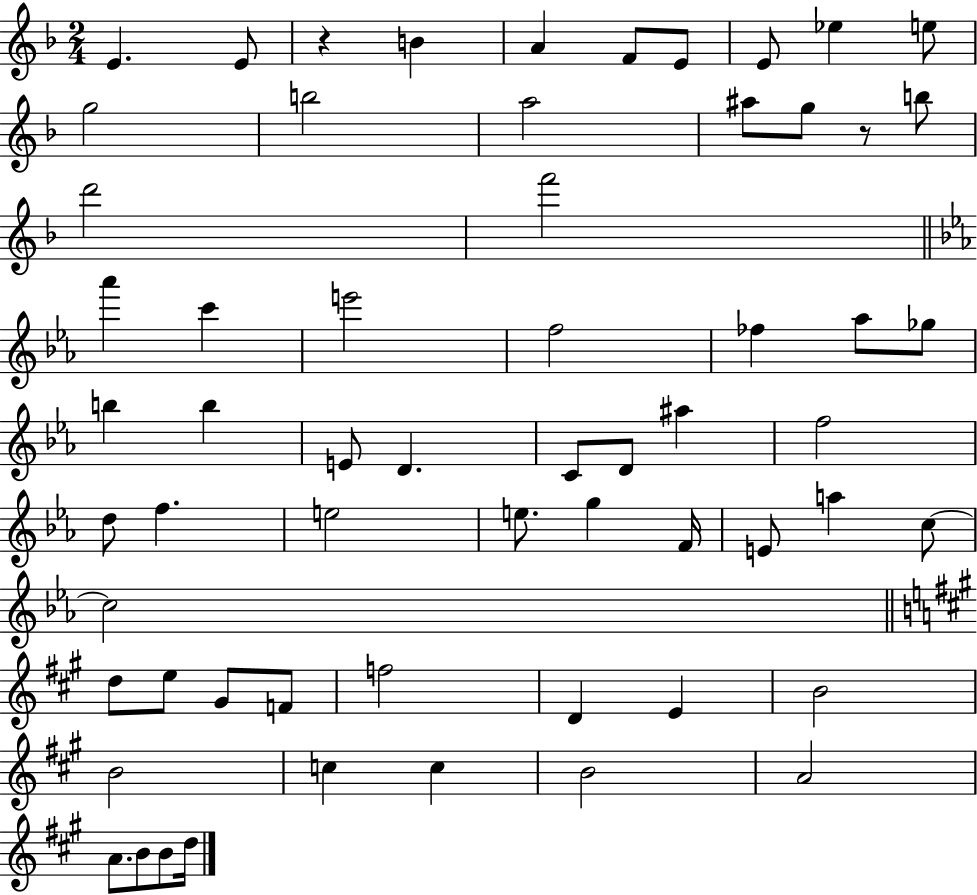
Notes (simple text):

E4/q. E4/e R/q B4/q A4/q F4/e E4/e E4/e Eb5/q E5/e G5/h B5/h A5/h A#5/e G5/e R/e B5/e D6/h F6/h Ab6/q C6/q E6/h F5/h Fb5/q Ab5/e Gb5/e B5/q B5/q E4/e D4/q. C4/e D4/e A#5/q F5/h D5/e F5/q. E5/h E5/e. G5/q F4/s E4/e A5/q C5/e C5/h D5/e E5/e G#4/e F4/e F5/h D4/q E4/q B4/h B4/h C5/q C5/q B4/h A4/h A4/e. B4/e B4/e D5/s